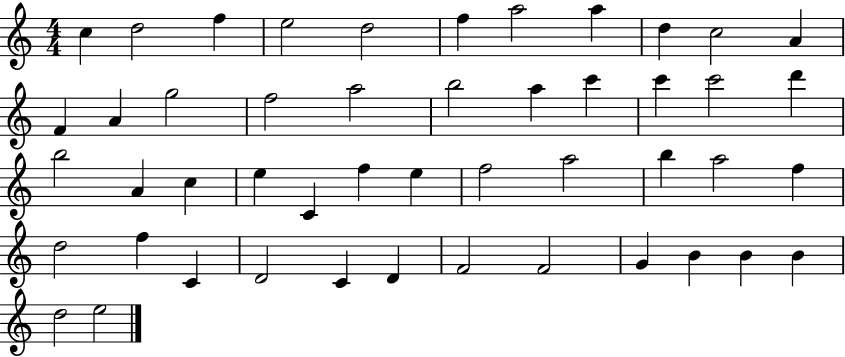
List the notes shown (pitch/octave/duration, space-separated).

C5/q D5/h F5/q E5/h D5/h F5/q A5/h A5/q D5/q C5/h A4/q F4/q A4/q G5/h F5/h A5/h B5/h A5/q C6/q C6/q C6/h D6/q B5/h A4/q C5/q E5/q C4/q F5/q E5/q F5/h A5/h B5/q A5/h F5/q D5/h F5/q C4/q D4/h C4/q D4/q F4/h F4/h G4/q B4/q B4/q B4/q D5/h E5/h